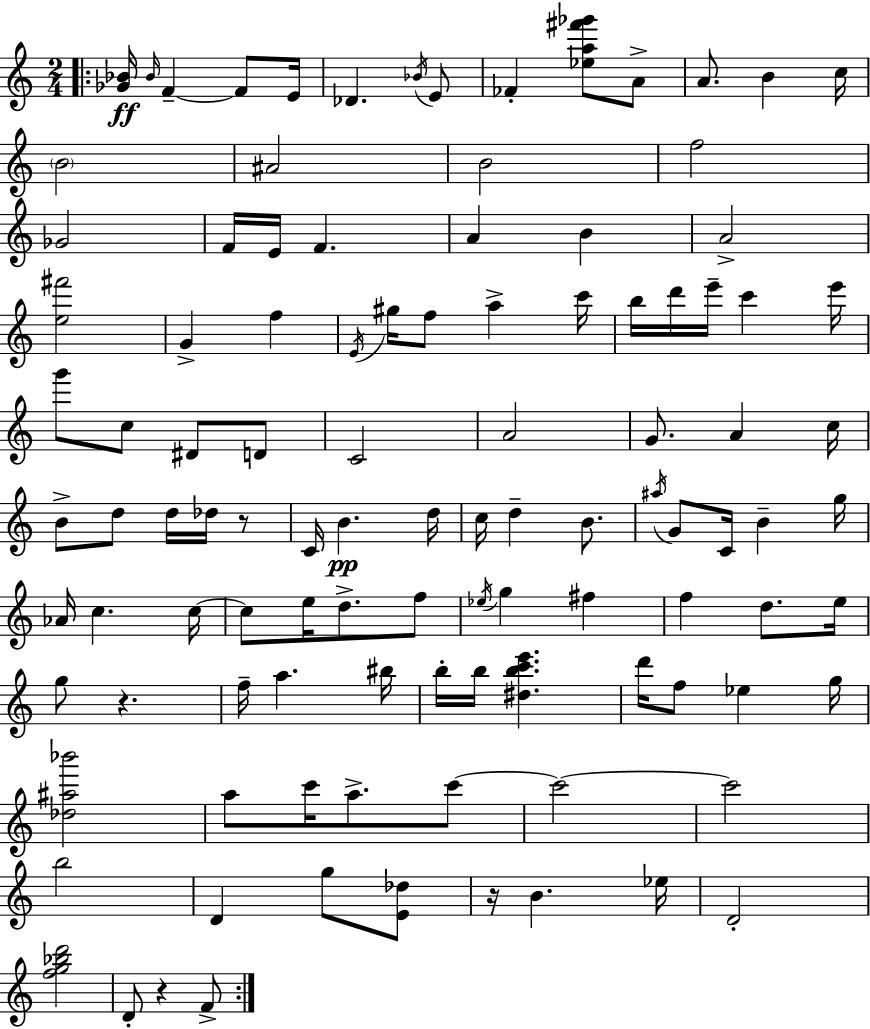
[Gb4,Bb4]/s {Bb4/s} F4/q F4/e E4/s Db4/q. {Bb4/s} E4/e Fb4/q [Eb5,A5,F#6,Gb6]/e A4/e A4/e. B4/q C5/s B4/h A#4/h B4/h F5/h Gb4/h F4/s E4/s F4/q. A4/q B4/q A4/h [E5,F#6]/h G4/q F5/q {E4/s} G#5/s F5/e A5/q C6/s B5/s D6/s E6/s C6/q E6/s G6/e C5/e D#4/e D4/e C4/h A4/h G4/e. A4/q C5/s B4/e D5/e D5/s Db5/s R/e C4/s B4/q. D5/s C5/s D5/q B4/e. {A#5/s} G4/e C4/s B4/q G5/s Ab4/s C5/q. C5/s C5/e E5/s D5/e. F5/e {Eb5/s} G5/q F#5/q F5/q D5/e. E5/s G5/e R/q. F5/s A5/q. B#5/s B5/s B5/s [D#5,B5,C6,E6]/q. D6/s F5/e Eb5/q G5/s [Db5,A#5,Bb6]/h A5/e C6/s A5/e. C6/e C6/h C6/h B5/h D4/q G5/e [E4,Db5]/e R/s B4/q. Eb5/s D4/h [F5,G5,Bb5,D6]/h D4/e R/q F4/e